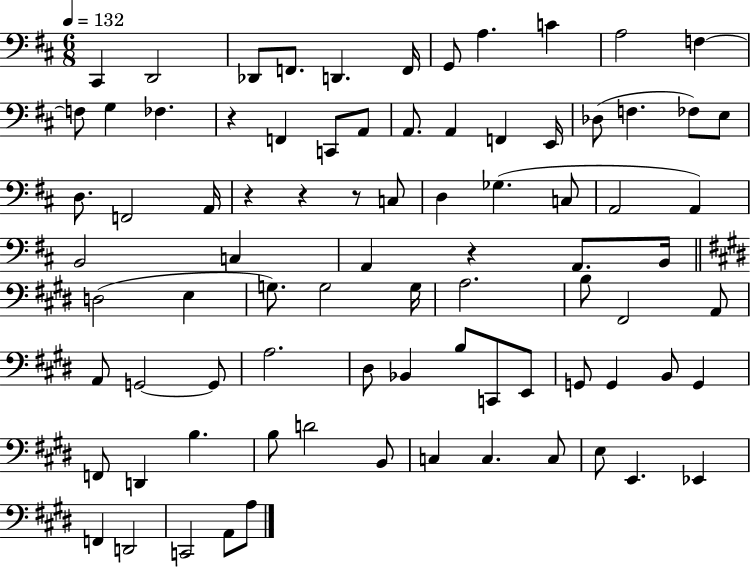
{
  \clef bass
  \numericTimeSignature
  \time 6/8
  \key d \major
  \tempo 4 = 132
  cis,4 d,2 | des,8 f,8. d,4. f,16 | g,8 a4. c'4 | a2 f4~ | \break f8 g4 fes4. | r4 f,4 c,8 a,8 | a,8. a,4 f,4 e,16 | des8( f4. fes8) e8 | \break d8. f,2 a,16 | r4 r4 r8 c8 | d4 ges4.( c8 | a,2 a,4) | \break b,2 c4 | a,4 r4 a,8. b,16 | \bar "||" \break \key e \major d2( e4 | g8.) g2 g16 | a2. | b8 fis,2 a,8 | \break a,8 g,2~ g,8 | a2. | dis8 bes,4 b8 c,8 e,8 | g,8 g,4 b,8 g,4 | \break f,8 d,4 b4. | b8 d'2 b,8 | c4 c4. c8 | e8 e,4. ees,4 | \break f,4 d,2 | c,2 a,8 a8 | \bar "|."
}